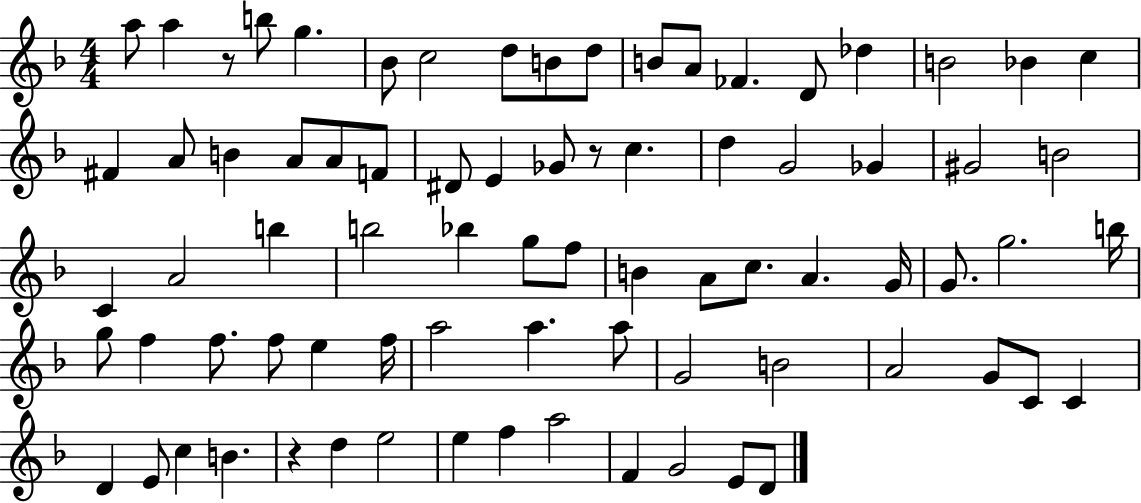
X:1
T:
M:4/4
L:1/8
K:F
a a2 z =b g3 | B c4 d =B d | =B A _F3 D _d2 | =B4 _B2 c2 |
^F2 A =B2 A A =F | ^D E2 _G z c3 | d2 G4 _G2 | ^G4 =B4 |
C2 A4 =b2 | =b4 _b2 g f | =B2 A c3/2 A3 G/2 | G3/2 g6 =b/2 |
g f2 f3/2 f e2 f/2 | a4 a3 a | G4 =B4 | A4 G C C2 |
D2 E c2 =B3 | z2 d2 e4 | e2 f2 a4 | F2 G4 E D |]